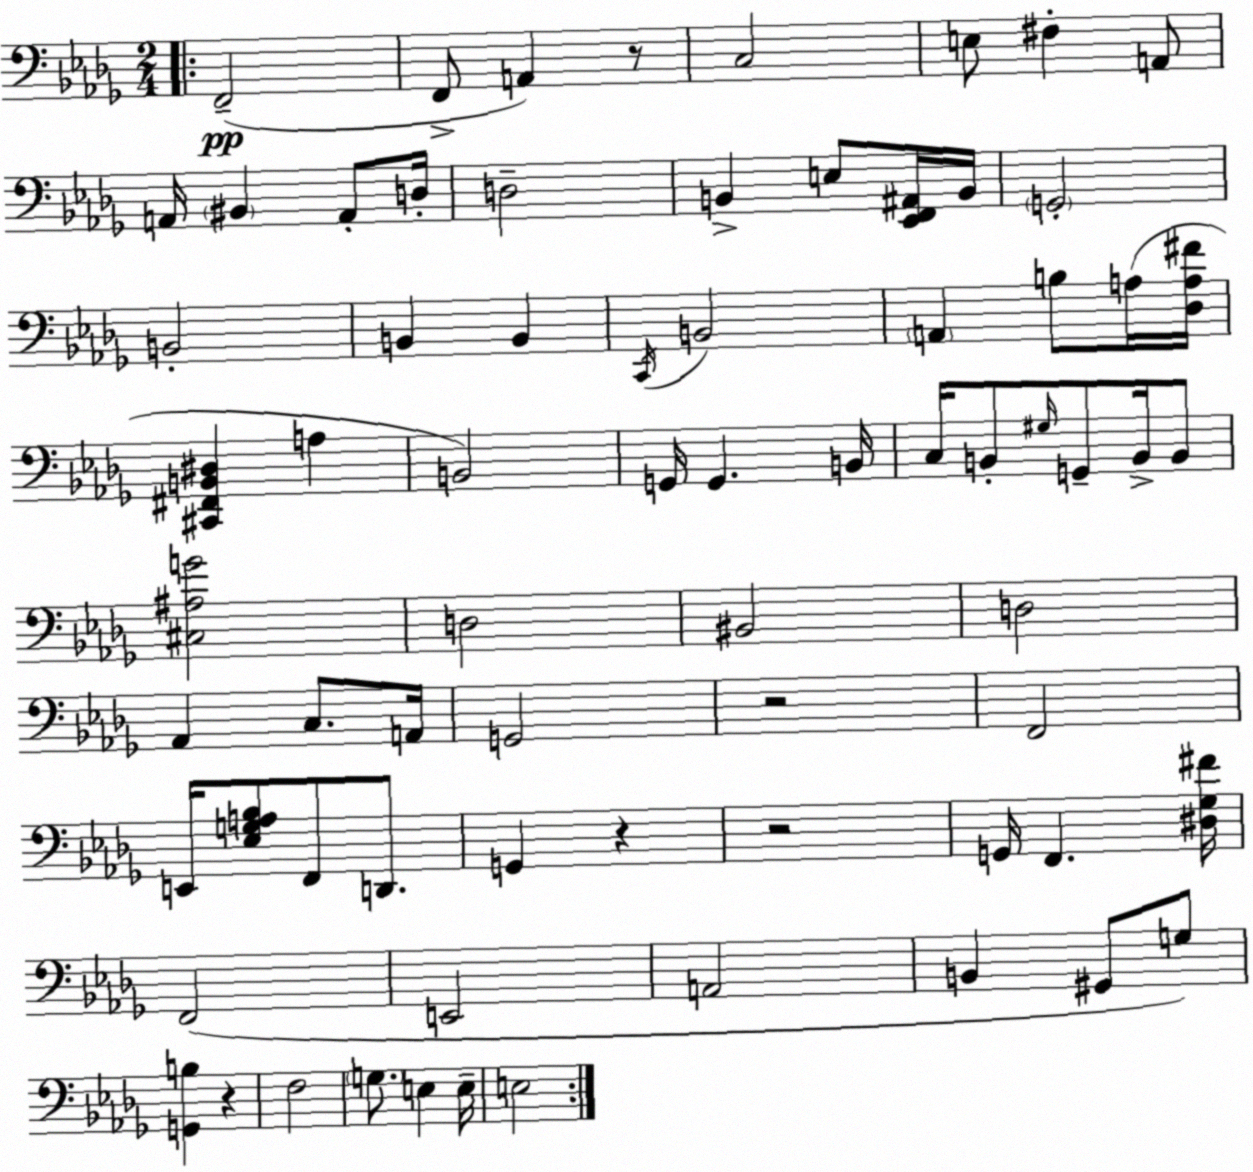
X:1
T:
M:2/4
L:1/8
K:Bbm clef=bass
|: (!pp!!tenuto!F,,4 | !accent!F,, =A,,2) z | C,4 | =E, .^F,2 =A,, |
=A,,/2 ^B,,2 .=A,, .=D,/2 | !tenuto!=D,4 | !accent!=B,,2 =E, [_E,,F,,^A,,]/2 =B,,/2 | .=G,,4 |
.=B,,4 | =B,,2 =B,,2 | {/C,,/2} =B,,4 | =A,,2 =B, (=A,/2 [D,=A,^F]/2 |
[^C,,^F,,=B,,^D,]2 =A,2 | =B,,4) | =G,,/2 =G,,3 =B,,/2 | C,/2 .=B,, {^G,/2} !tenuto!=G,, !accent!=B,,/2 =B,, |
[^C,^A,=G]4 | =D,4 | ^B,,4 | =D,4 |
A,,2 C,3/2 =A,,/2 | =G,,4 | z4 | F,,4 |
=E,,/2 [_E,=G,=A,B,] F,, =D,,3/2 | =G,,2 z2 | z4 | =G,,/2 F,,3 [^D,_G,^F]/2 |
(F,,4 | =E,,4 | =A,,4 | =B,,2 ^G,, =G,) |
[=G,,=B,]2 z2 | F,4 | =G,3/2 =E,2 !tenuto!=E,/2 | =E,4 :|